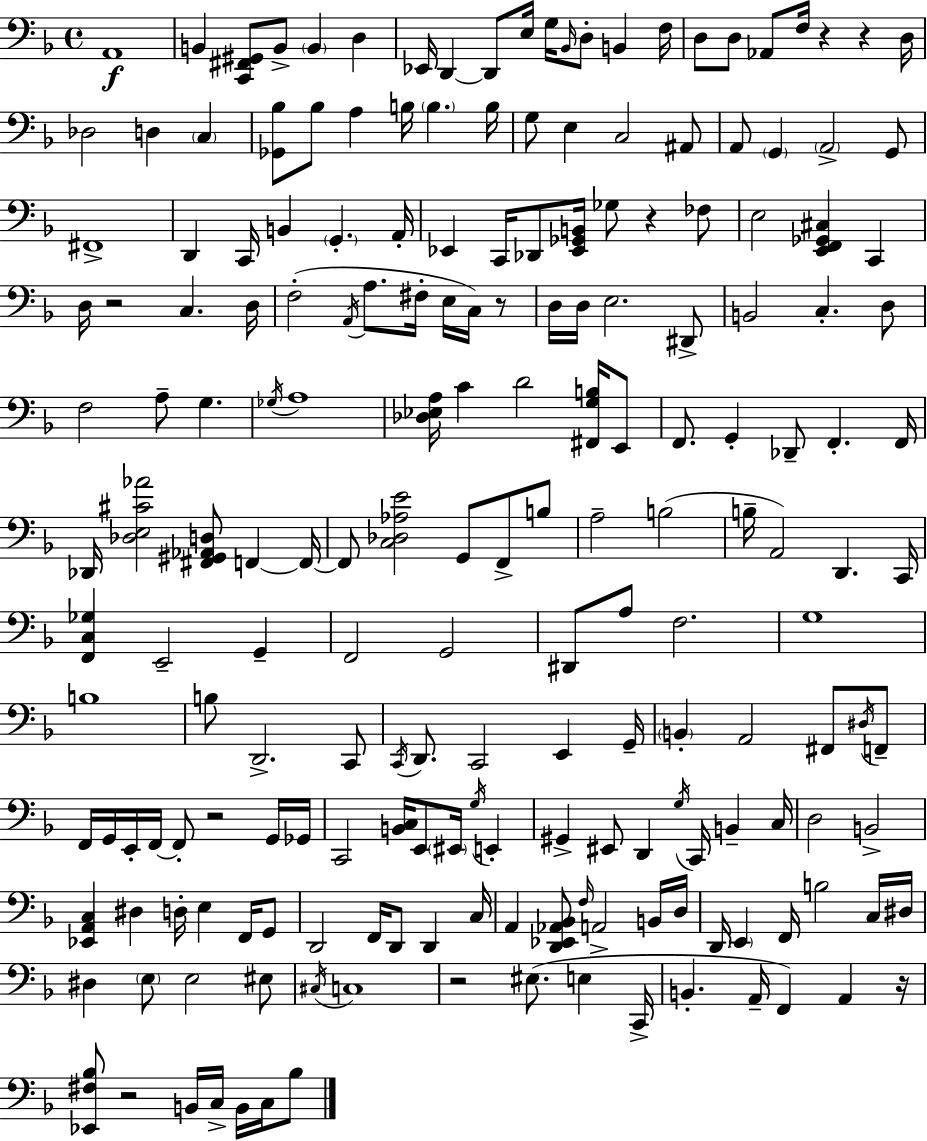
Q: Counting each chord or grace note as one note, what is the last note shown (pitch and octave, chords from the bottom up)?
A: Bb3